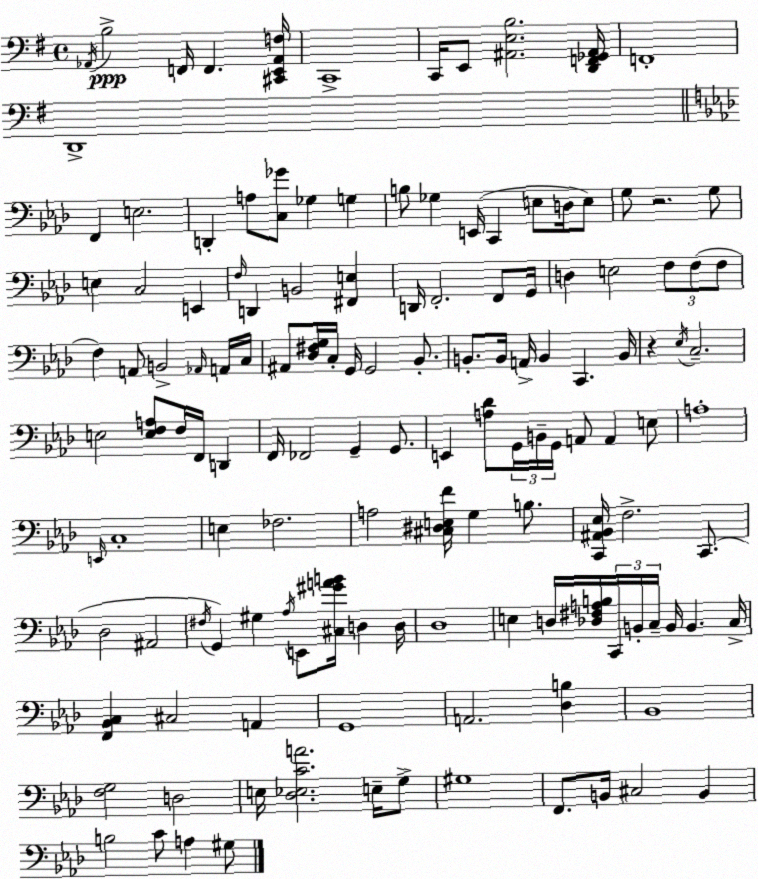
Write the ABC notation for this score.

X:1
T:
M:C
L:1/8
K:G clef=bass
{/_A,,/2} !ppp!!accent!B,4 =F,,/2 =F,,3 [^C,,E,,_A,,=F,]/2 | !accent!C,,8 | C,,/2 E,, [^A,,E,B,]6 [D,,=F,,_G,,^A,,]/2 | .=F,,8 |
!accent!D,,8 ||
K:Ab clef=bass
F,,2 =E,6 | .=D,,2 =A, [C,_G] _G,2 =G,2 | =B, _G,2 (=E,,/2 C,,2 =E, =D,/2 =E,) | G, z6 G, |
=E,2 C,4 =E,,2 | {F,/2} =D,,2 =B,,4 [^F,,=E,]2 | =D,,/2 .F,,6 F,, G,,/2 | =D,2 =E,4 (3F, (F, F, |
F,2) =A,, !accent!=B,,4 {_A,,/2} =A,,/2 C,/2 | ^A,, [D,^F,G,]/2 .C,/2 G,,/2 G,,4 .B,,3/2 | .=B,,3/2 =B,,/2 !accent!=A,,/2 =B,,2 C,,3 =B,,/2 | z2 {/E,/2} !tenuto!C,6 |
=E,4 [=E,F,=A,] F,/2 F,,/2 =D,,2 | F,,/2 _F,,4 !tenuto!G,,2 G,,3/2 | =E,,2 [=A,D] (3G,,/2 !tenuto!=B,,/2 G,,/2 =A,, =A,,2 =E, | .=A,8 |
{=E,,/2} .C,8 | =E,2 _F,6 | =A,4 [^C,^D,=E,F]/2 G,2 =B,3/2 | [C,,^A,,B,,E,]/2 !accent!F,6 (C,,3/2 |
D,4 ^A,,4 | {/^F,/2} G,,2) ^G,2 {/A,/2} =E,, [^C,^G=A=B]/2 =D,2 =D,/2 | D,8 | =E,2 =D,/2 [_D,^F,=A,=B,]/2 (3C,,/2 .=B,,/2 !tenuto!C,/2 =B,,/2 =B,,3 !accent!C,/2 |
[F,,B,,C,]2 ^C,4 =A,,2 | G,,8 | =A,,6 [D,=B,]2 | B,,8 |
[F,G,]4 =D,4 | =E,/2 [D,_E,C=A]6 !tenuto!=E,/2 !accent!G, | ^G,8 | F,,3/2 =B,,/2 ^C,4 =B,,2 |
=B,4 C =A,2 ^G, |]